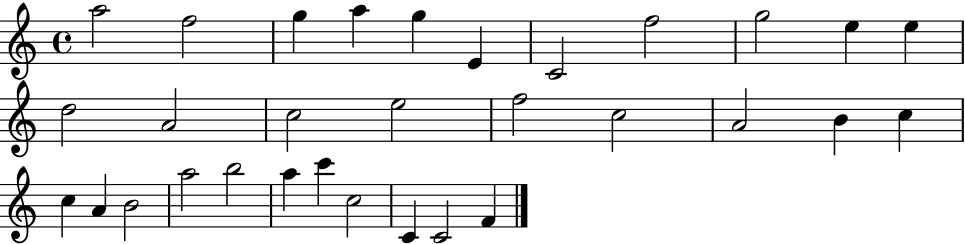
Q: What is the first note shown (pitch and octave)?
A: A5